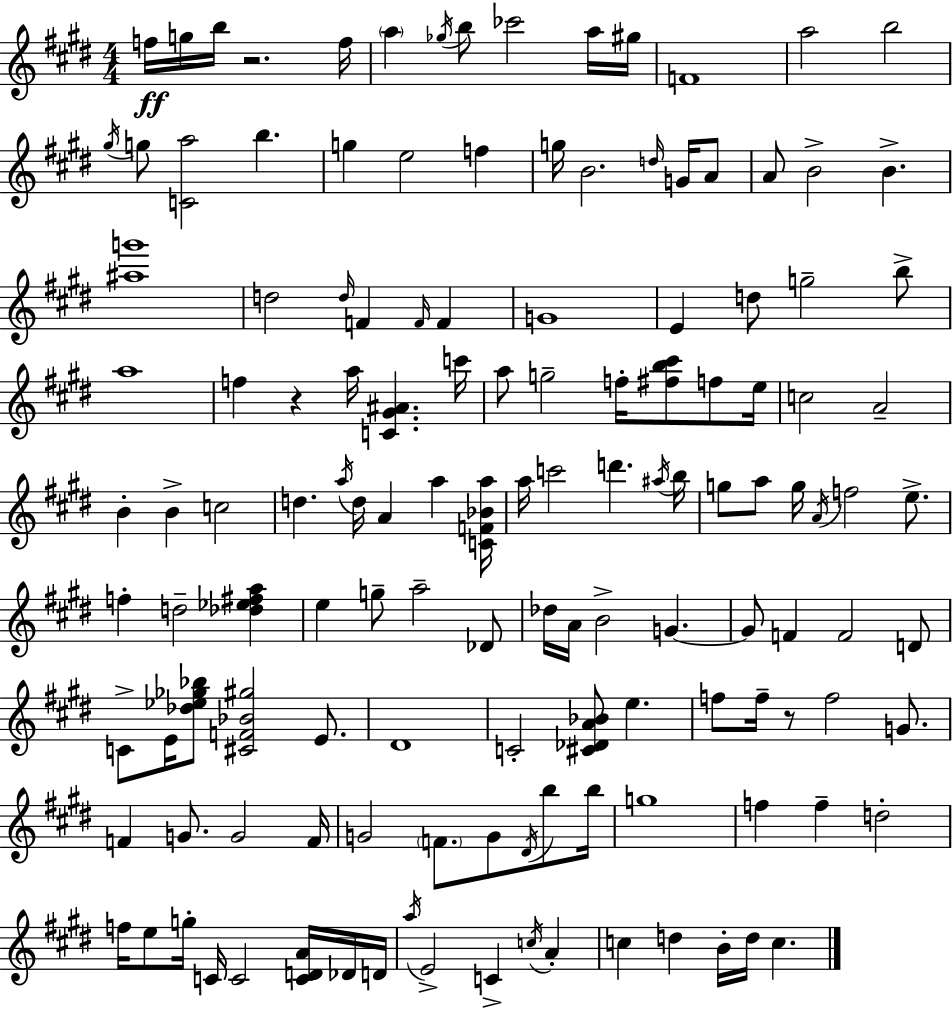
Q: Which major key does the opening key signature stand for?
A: E major